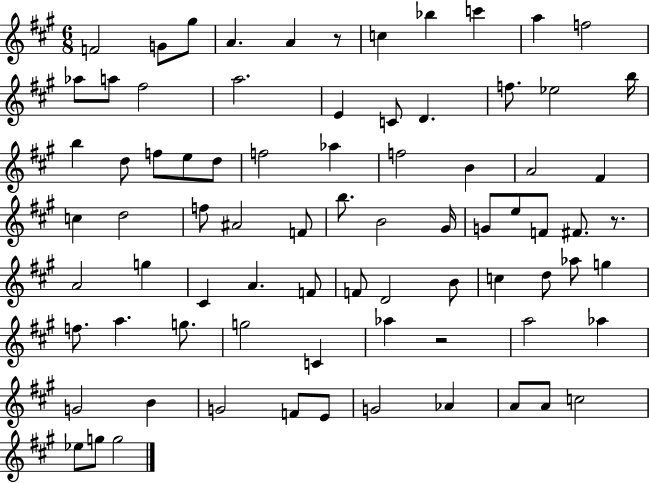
{
  \clef treble
  \numericTimeSignature
  \time 6/8
  \key a \major
  f'2 g'8 gis''8 | a'4. a'4 r8 | c''4 bes''4 c'''4 | a''4 f''2 | \break aes''8 a''8 fis''2 | a''2. | e'4 c'8 d'4. | f''8. ees''2 b''16 | \break b''4 d''8 f''8 e''8 d''8 | f''2 aes''4 | f''2 b'4 | a'2 fis'4 | \break c''4 d''2 | f''8 ais'2 f'8 | b''8. b'2 gis'16 | g'8 e''8 f'8 fis'8. r8. | \break a'2 g''4 | cis'4 a'4. f'8 | f'8 d'2 b'8 | c''4 d''8 aes''8 g''4 | \break f''8. a''4. g''8. | g''2 c'4 | aes''4 r2 | a''2 aes''4 | \break g'2 b'4 | g'2 f'8 e'8 | g'2 aes'4 | a'8 a'8 c''2 | \break ees''8 g''8 g''2 | \bar "|."
}